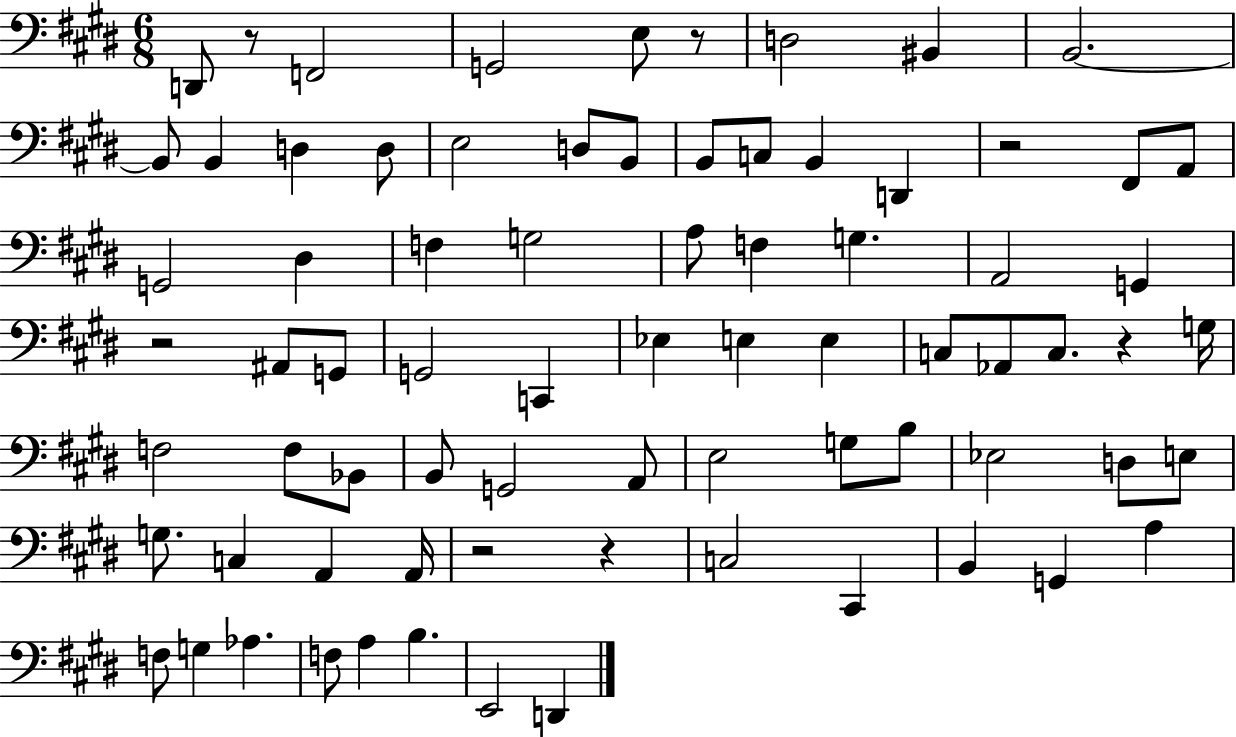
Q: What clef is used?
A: bass